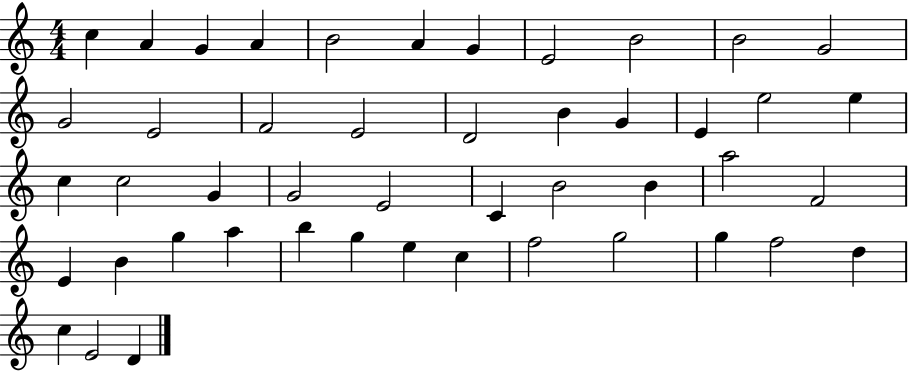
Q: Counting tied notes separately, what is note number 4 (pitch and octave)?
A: A4